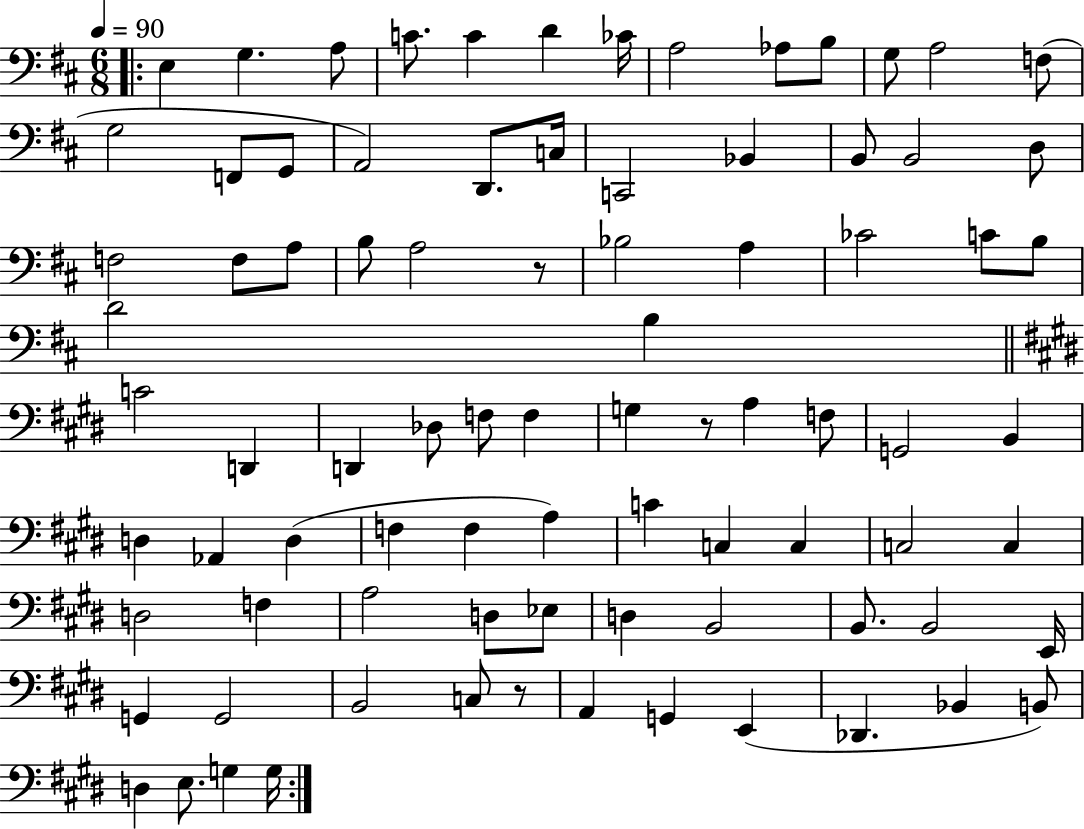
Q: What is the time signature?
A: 6/8